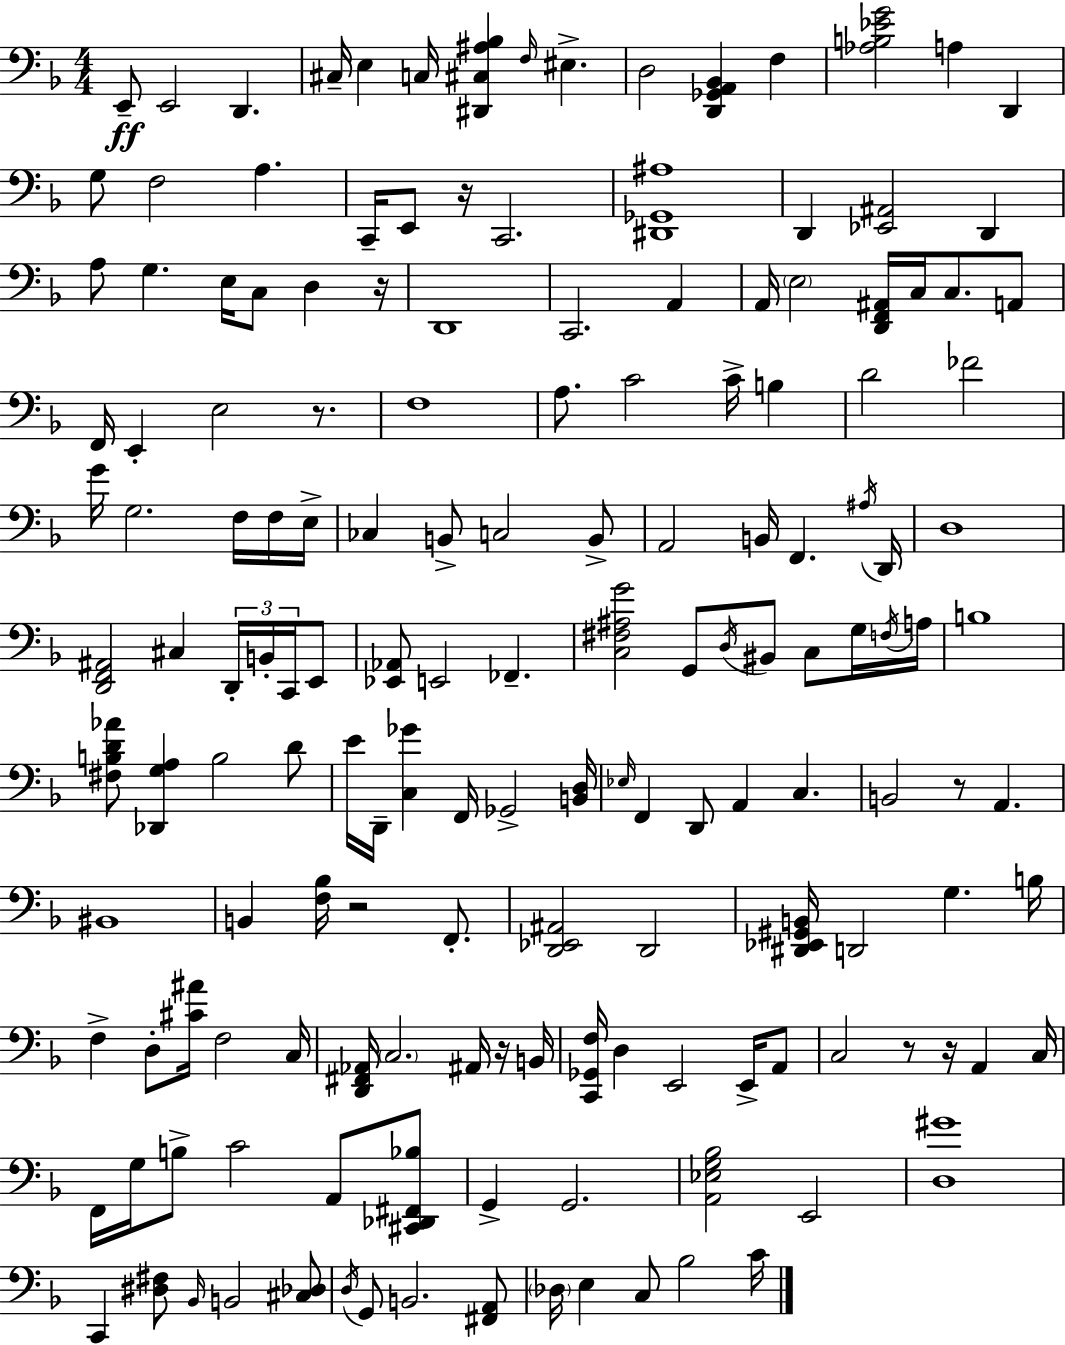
X:1
T:
M:4/4
L:1/8
K:F clef=bass
!ff!!tenuto!E,, E,,4 D,,3 | !tenuto!^C,/2 E,2 =C,/2 [^D,,^C,^A,B,]2 {F,/2} !accent!^E,3 | D,4 [D,,_G,,A,,B,,]2 F,2 | [_A,=B,_EG]4 =A,2 D,,2 |
G, F,4 A,3 | !tenuto!C,,/2 E,, z/2 C,,6 | [^D,,_G,,^A,]8 | D,,2 [_E,,^A,,]4 D,,2 |
A, G,3 E,/2 C, D,2 z/2 | D,,8 | C,,6 A,,2 | A,,/2 E,4 [D,,F,,^A,,]/2 C,/2 C,3/2 =A,, |
F,,/2 .E,,2 E,4 z3/2 | F,8 | A,3/2 C4 !accent!C/2 =B,2 | D4 _F4 |
G/2 G,6 F,/2 F,/2 !accent!E,/2 | _C,2 !accent!=B,, =C,4 !accent!=B,, | A,,4 =B,,/2 F,,3 {/^A,/2} D,,/2 | D,8 |
[D,,F,,^A,,]4 ^C,2 (3.D,,/2 .=B,,/2 =C,,/2 E,, | [_E,,_A,,] =E,,4 !tenuto!_F,,3 | [C,^F,^A,G]4 G,, {/D,/2} ^B,, C, G,/2 {/=F,/2} =A,/2 | =B,8 |
[^F,=B,D_A] [_D,,G,=A,]2 =B,4 =D | E/2 !tenuto!D,,/2 [C,_G]2 F,,/2 !accent!_G,,4 [=B,,D,]/2 | {_E,/2} F,,2 D,, A,,2 C,3 | =B,,4 z A,,3 |
^B,,8 | =B,,2 [F,_B,]/2 z4 .F,,3/2 | [D,,_E,,^A,,]4 D,,4 | [^D,,_E,,^G,,=B,,]/2 =D,,4 =G,3 =B,/2 |
!accent!F,2 .D, [^C^A]/2 F,4 =C,/2 | [D,,^F,,_A,,]/2 C,6 ^A,,/2 z/2 =B,,/2 | [C,,_G,,F,]/2 D,2 E,,4 !accent!E,,/2 A,, | C,4 z z/2 A,,2 C,/2 |
F,,/2 G,/2 !accent!=B, C4 A,, [^C,,_D,,^F,,_B,] | !accent!G,,2 G,,6 | [A,,_E,G,B,]4 =E,,4 | [D,^G]8 |
C,,2 [^D,^F,] {B,,/2} =B,,4 [^C,_D,] | {/D,/2} G,, =B,,6 [^F,,A,,] | _D,/2 E,2 C, B,4 C/2 |]